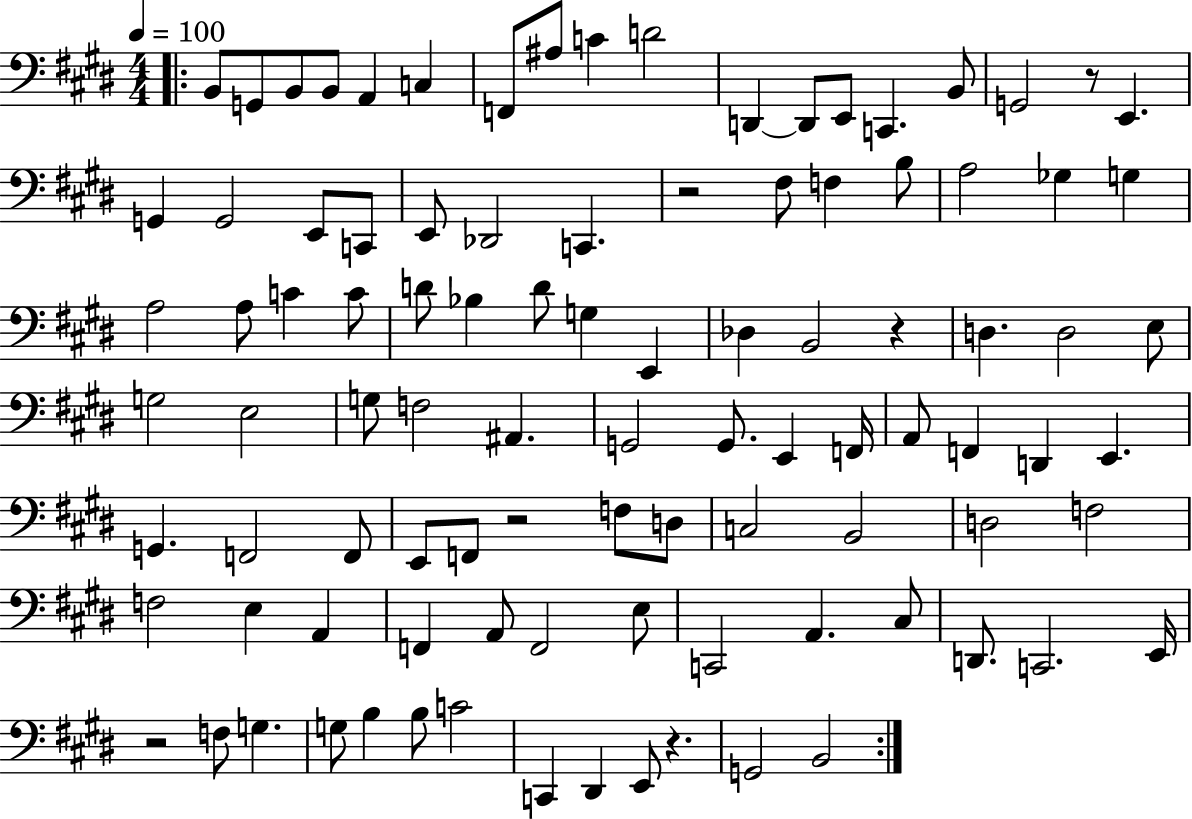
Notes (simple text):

B2/e G2/e B2/e B2/e A2/q C3/q F2/e A#3/e C4/q D4/h D2/q D2/e E2/e C2/q. B2/e G2/h R/e E2/q. G2/q G2/h E2/e C2/e E2/e Db2/h C2/q. R/h F#3/e F3/q B3/e A3/h Gb3/q G3/q A3/h A3/e C4/q C4/e D4/e Bb3/q D4/e G3/q E2/q Db3/q B2/h R/q D3/q. D3/h E3/e G3/h E3/h G3/e F3/h A#2/q. G2/h G2/e. E2/q F2/s A2/e F2/q D2/q E2/q. G2/q. F2/h F2/e E2/e F2/e R/h F3/e D3/e C3/h B2/h D3/h F3/h F3/h E3/q A2/q F2/q A2/e F2/h E3/e C2/h A2/q. C#3/e D2/e. C2/h. E2/s R/h F3/e G3/q. G3/e B3/q B3/e C4/h C2/q D#2/q E2/e R/q. G2/h B2/h